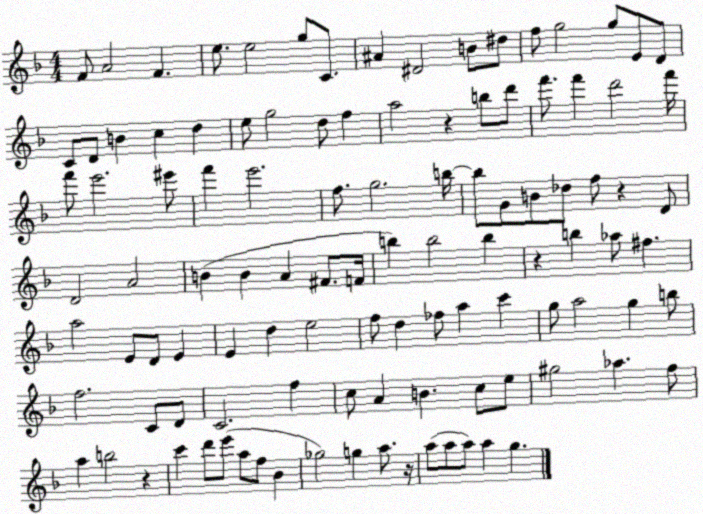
X:1
T:
M:4/4
L:1/8
K:F
F A4 F3 | e3/2 e4 g C3/2 | ^A2 ^D4 =B ^d | f g4 g E D |
C D =B2 c2 d2 | e g4 d f2 | a4 z2 =b d' | f'3/2 f'2 d'4 f'/2 |
f' e'6 ^e' | f'2 e'6 | f3/2 g6 =b/2- | =b G =B _d f z2 =D |
D4 A4 | (=B2 =B2 A2 ^F3/2 =F/2 | =b2) =b4 =b2 | z2 =b2 _a ^f3 |
a4 E D E2 | E2 d2 e4 | f d2 _f a2 c'2 | g a4 g2 =b |
f6 C D | C6 f2 | c A2 =B3 c e | ^g4 _a3 f |
a2 =b4 z2 | c'2 d' (e' a f B2 | _g4) =g2 a3/2 z/2 | (a a a) a2 g3 |]